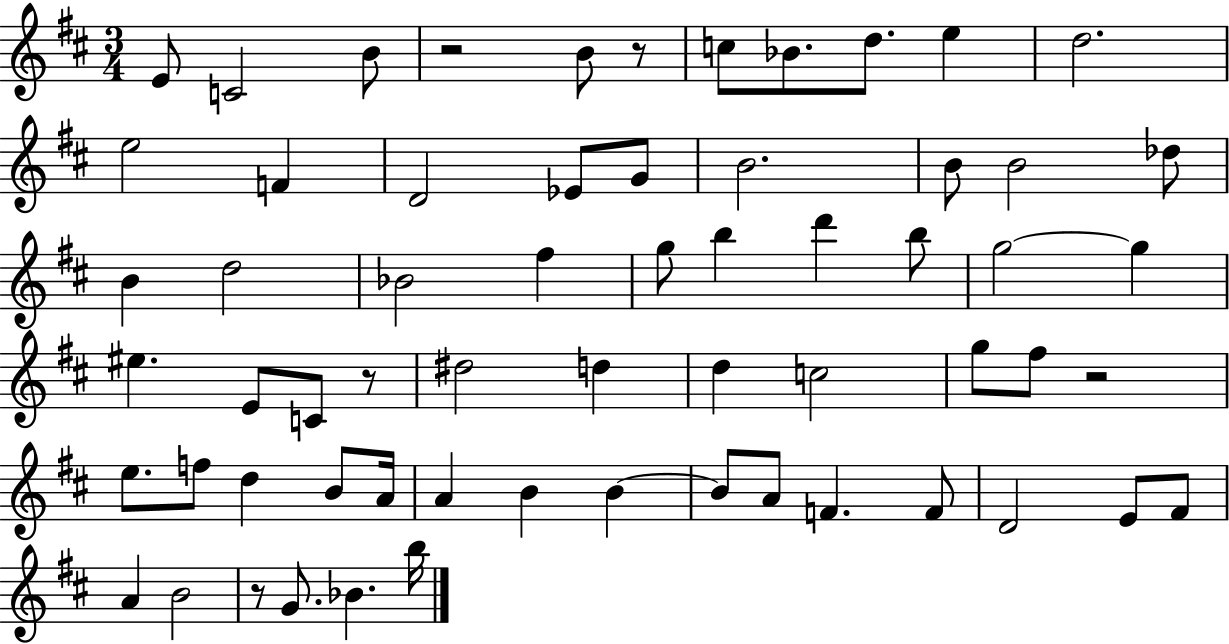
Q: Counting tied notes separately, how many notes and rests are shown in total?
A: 62